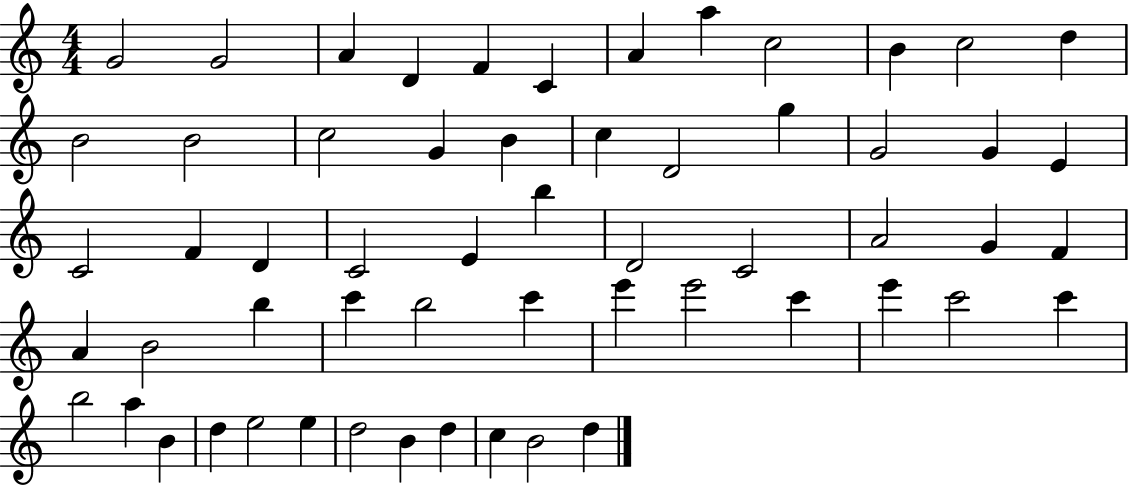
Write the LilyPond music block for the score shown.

{
  \clef treble
  \numericTimeSignature
  \time 4/4
  \key c \major
  g'2 g'2 | a'4 d'4 f'4 c'4 | a'4 a''4 c''2 | b'4 c''2 d''4 | \break b'2 b'2 | c''2 g'4 b'4 | c''4 d'2 g''4 | g'2 g'4 e'4 | \break c'2 f'4 d'4 | c'2 e'4 b''4 | d'2 c'2 | a'2 g'4 f'4 | \break a'4 b'2 b''4 | c'''4 b''2 c'''4 | e'''4 e'''2 c'''4 | e'''4 c'''2 c'''4 | \break b''2 a''4 b'4 | d''4 e''2 e''4 | d''2 b'4 d''4 | c''4 b'2 d''4 | \break \bar "|."
}